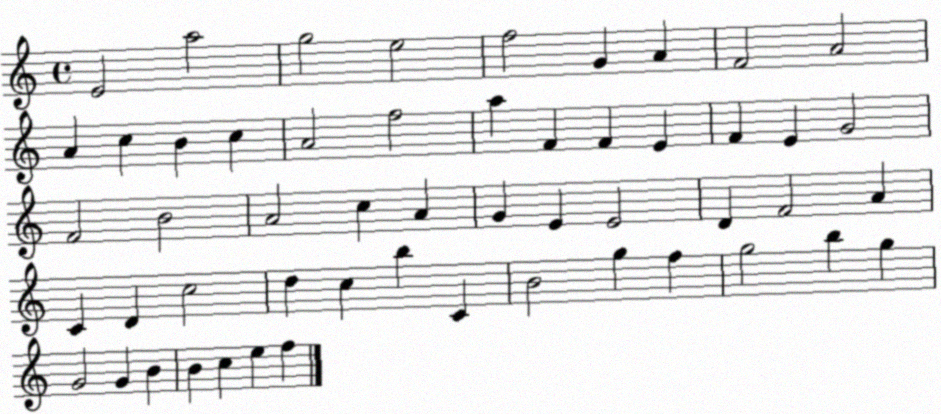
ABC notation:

X:1
T:
M:C
L:1/8
K:C
E4 a4 | g4 e4 | f4 G2 A2 | F4 A4 |
A2 c2 B2 c2 | A4 f4 | a2 F2 F2 E2 | F2 E2 G4 |
F4 B4 | A4 c2 A2 | G2 E2 E4 | D2 F4 A2 |
C2 D2 c4 | d2 c2 b2 C2 | B4 g2 f2 | g4 b2 g2 |
G4 G2 B2 | B2 c2 e2 f2 |]